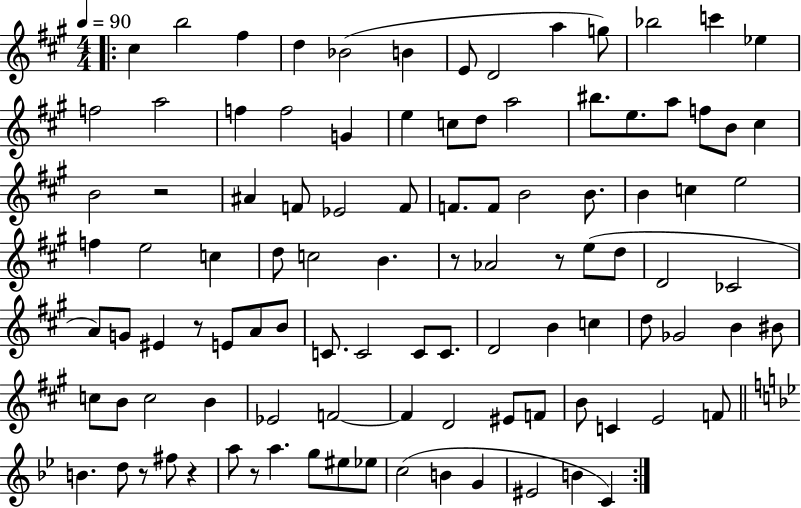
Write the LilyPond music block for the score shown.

{
  \clef treble
  \numericTimeSignature
  \time 4/4
  \key a \major
  \tempo 4 = 90
  \repeat volta 2 { \bar ".|:" cis''4 b''2 fis''4 | d''4 bes'2( b'4 | e'8 d'2 a''4 g''8) | bes''2 c'''4 ees''4 | \break f''2 a''2 | f''4 f''2 g'4 | e''4 c''8 d''8 a''2 | bis''8. e''8. a''8 f''8 b'8 cis''4 | \break b'2 r2 | ais'4 f'8 ees'2 f'8 | f'8. f'8 b'2 b'8. | b'4 c''4 e''2 | \break f''4 e''2 c''4 | d''8 c''2 b'4. | r8 aes'2 r8 e''8( d''8 | d'2 ces'2 | \break a'8) g'8 eis'4 r8 e'8 a'8 b'8 | c'8. c'2 c'8 c'8. | d'2 b'4 c''4 | d''8 ges'2 b'4 bis'8 | \break c''8 b'8 c''2 b'4 | ees'2 f'2~ | f'4 d'2 eis'8 f'8 | b'8 c'4 e'2 f'8 | \break \bar "||" \break \key bes \major b'4. d''8 r8 fis''8 r4 | a''8 r8 a''4. g''8 eis''8 ees''8 | c''2( b'4 g'4 | eis'2 b'4 c'4) | \break }
}